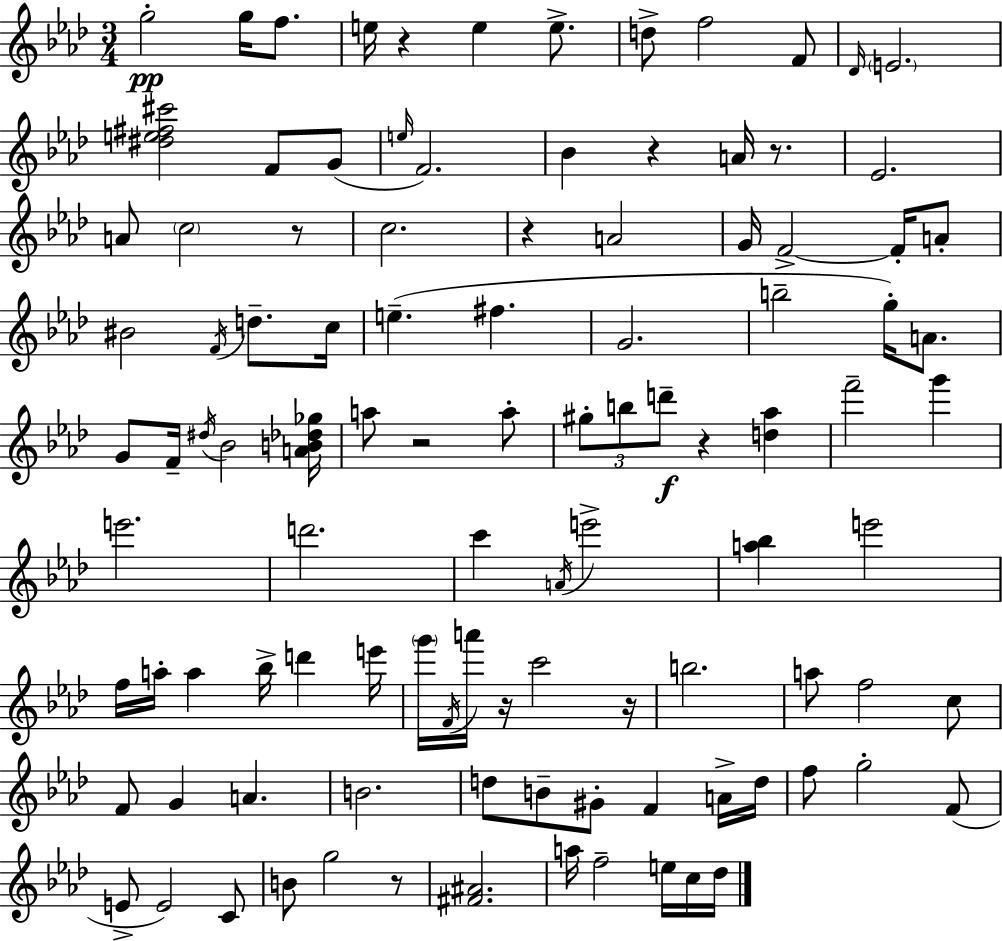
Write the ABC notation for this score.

X:1
T:
M:3/4
L:1/8
K:Ab
!pp!.g4 g/2 f3/2 | =e/2 z2 =e2 !accent!=e3/2 | !accent!=d f4 F | {D/2} =E6 |
[^d=e^f^c']4 =F (G | {=e/2} F6) | B2 z2 =A/2 z3/2 | E6 |
=A c4 z | c6 | z2 =A4 | G/2 !accent!F4- .F/2 .=A |
^B4 {/F/2} !tenuto!=d3/2 c/2 | (!tenuto!=e3 ^f3 | G6 | !tenuto!=b4 .g/2) =A3/2 |
G !tenuto!F/2 {/^d/2} B4 [=A=B_d_g]/2 | =a z4 .=a | (3.^g =b !f!!tenuto!=d' z2 [=da]2 | !tenuto!f'4 g'2 |
=e'6 | =d'6 | c'2 {/=A/2} !accent!=e'4 | [=ab]2 =e'4 |
f/2 .=a/2 =a2 !accent!b/2 =d'2 =e'/2 | g'/2 {/F/2} =a'/2 z/2 c'4 z/2 | =b6 | =a f4 c |
F G2 =A3 | =B6 | =d !tenuto!=B .^G F2 !accent!=A/2 =d/2 | f .g4 (F |
!accent!=E =E4) C | =B g4 z | [^F^A]6 | =a/2 !tenuto!f4 =e/2 c/2 d/2 |]